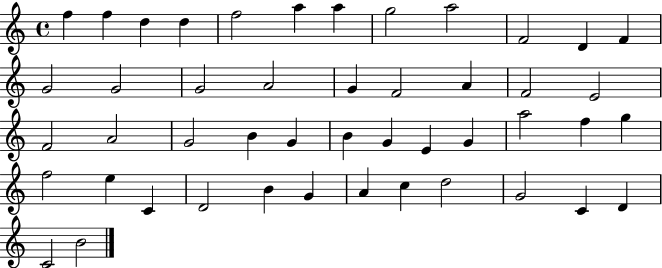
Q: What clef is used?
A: treble